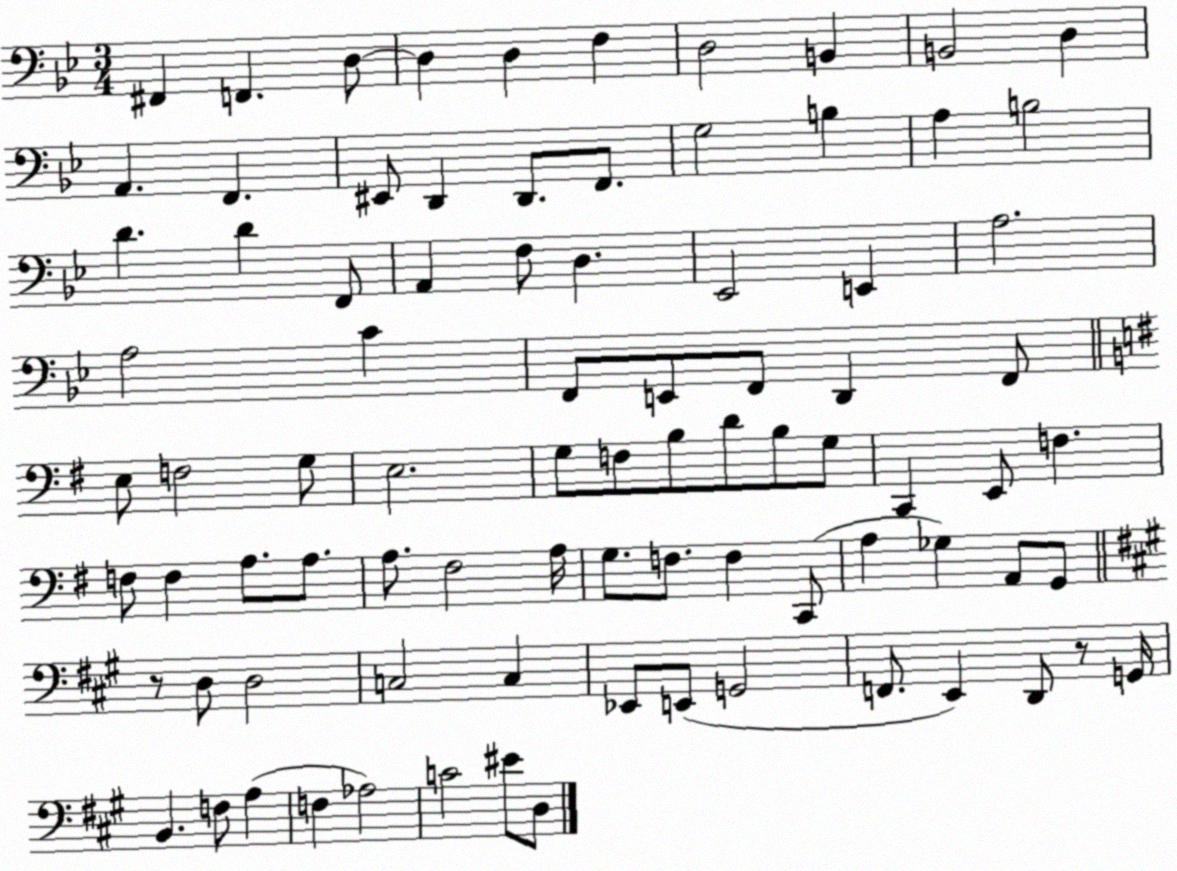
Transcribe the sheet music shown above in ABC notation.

X:1
T:
M:3/4
L:1/8
K:Bb clef=bass
^F,,2 =F,,3 D,- | D,2 D,2 F,2 | D,4 =B,,2 | =B,,4 D,2 |
A,,3 F,,3 | ^E,, D,,2 D,,3/2 F,,3/2 | G,4 =B,2 | A,2 =B,4 |
D3 D2 F,, | A,,2 F, D,3 | E,,4 =E,,2 | A,6 |
A,4 C2 | F,, =E,, F,, D,,2 F,, ||
K:G clef=bass
E, =F,4 G, | E,6 | G, =F, B, D B, G, | C,,2 E,, =F,3 |
=F, =F,2 A,3/2 A,3/2 | A,3/2 F,4 A,/2 | G,3/2 =F,3/2 =F,2 (C,, | A,2 _G,2) A,, =G,, ||
K:A clef=bass
z D, D,4 | =C,4 =C,2 | _E,, (=E,, =G,,4 | =F,,3/2 E,,2) D,, z =G,,/2 |
B,,3 =F, (A,2 | =F,2 _A,4) | =C4 ^E D, |]